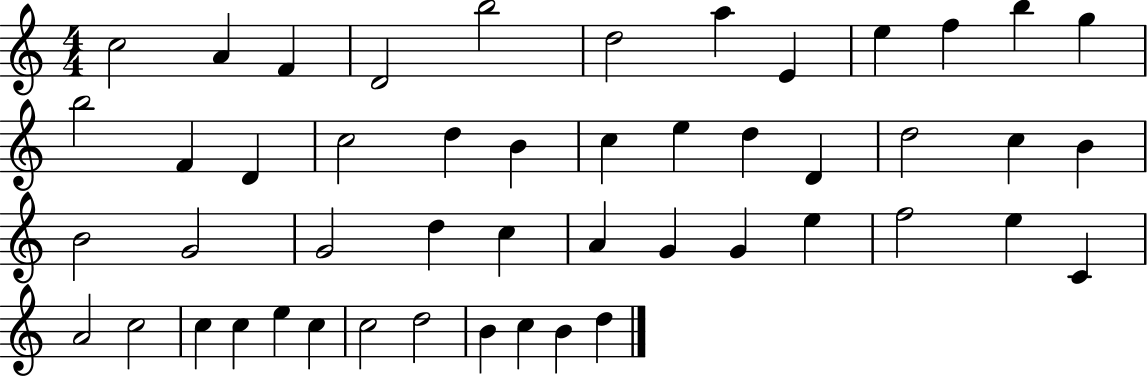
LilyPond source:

{
  \clef treble
  \numericTimeSignature
  \time 4/4
  \key c \major
  c''2 a'4 f'4 | d'2 b''2 | d''2 a''4 e'4 | e''4 f''4 b''4 g''4 | \break b''2 f'4 d'4 | c''2 d''4 b'4 | c''4 e''4 d''4 d'4 | d''2 c''4 b'4 | \break b'2 g'2 | g'2 d''4 c''4 | a'4 g'4 g'4 e''4 | f''2 e''4 c'4 | \break a'2 c''2 | c''4 c''4 e''4 c''4 | c''2 d''2 | b'4 c''4 b'4 d''4 | \break \bar "|."
}